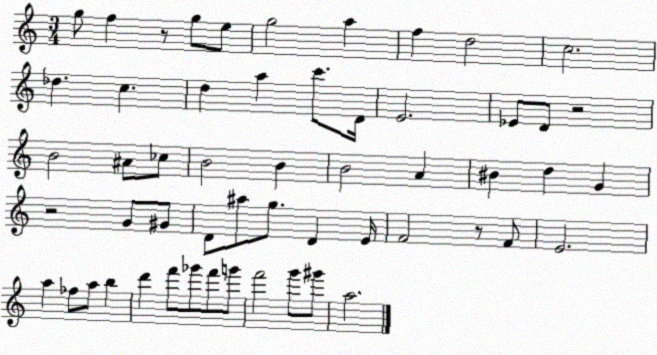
X:1
T:
M:3/4
L:1/8
K:C
g f2 z g e | g4 a2 | f2 d4 | c6 |
_d3 c3 | d2 a2 c'3/2 D/2 | E6 | _E D z4 |
B4 ^A _c | B4 B2 | B4 A2 | ^B2 d2 G2 |
z4 G ^G | D ^a g3/2 D2 E/2 | F4 z F | E6 |
a2 _f a b2 | d'2 f' _g' f' =g' | f'4 g' ^g' | a6 |]